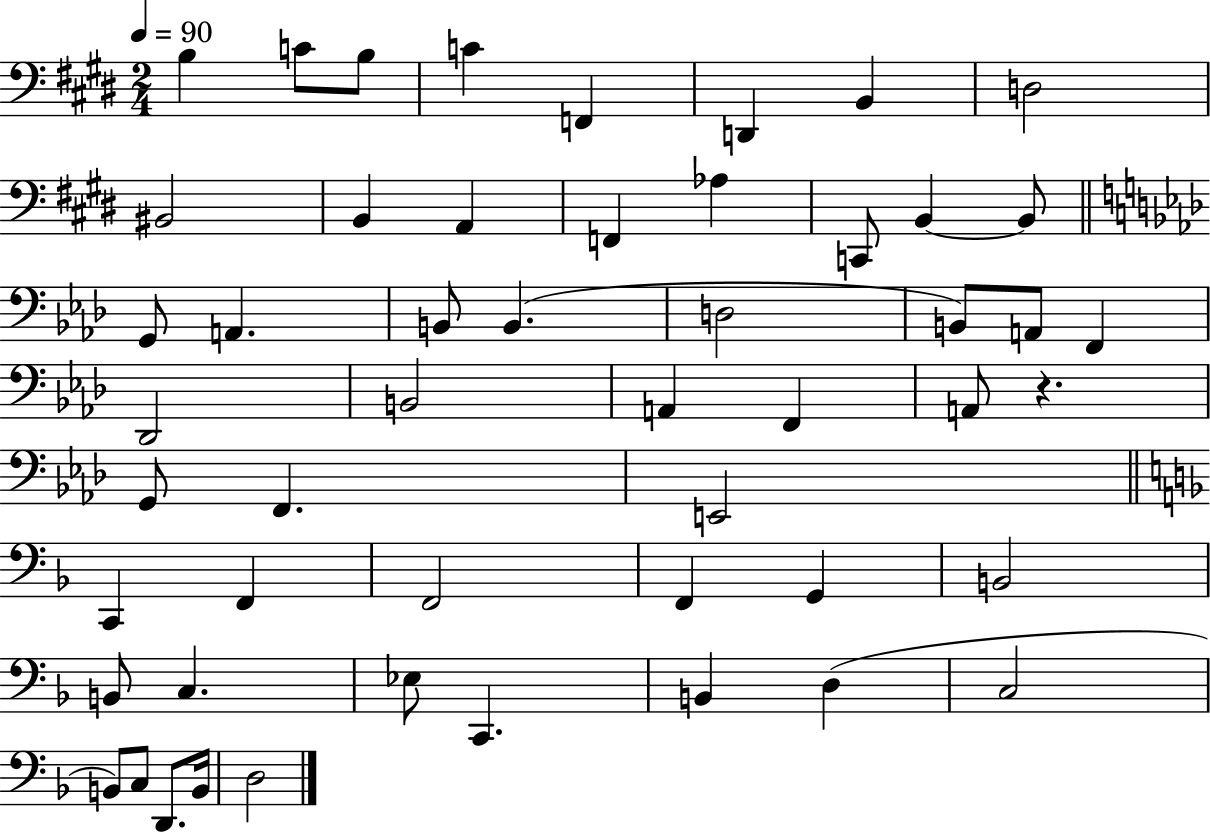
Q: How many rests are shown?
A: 1